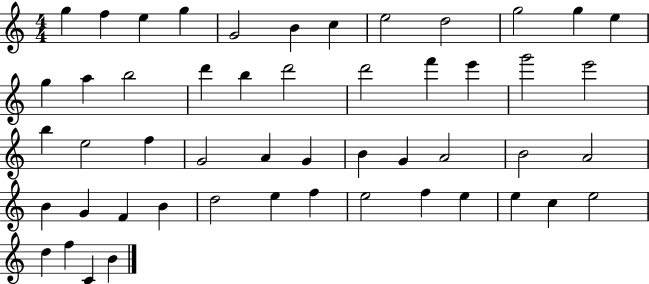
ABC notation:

X:1
T:
M:4/4
L:1/8
K:C
g2 f2 e2 g2 | G4 B2 c2 | e4 d4 | g4 g2 e2 |
g2 a2 b4 | d'2 b2 d'4 | d'4 f'2 e'2 | g'4 e'4 |
b2 e4 f2 | G4 A2 G2 | B2 G2 A4 | B4 A4 |
B2 G2 F2 B2 | d4 e2 f2 | e4 f2 e2 | e2 c2 e4 |
d2 f2 C2 B2 |]